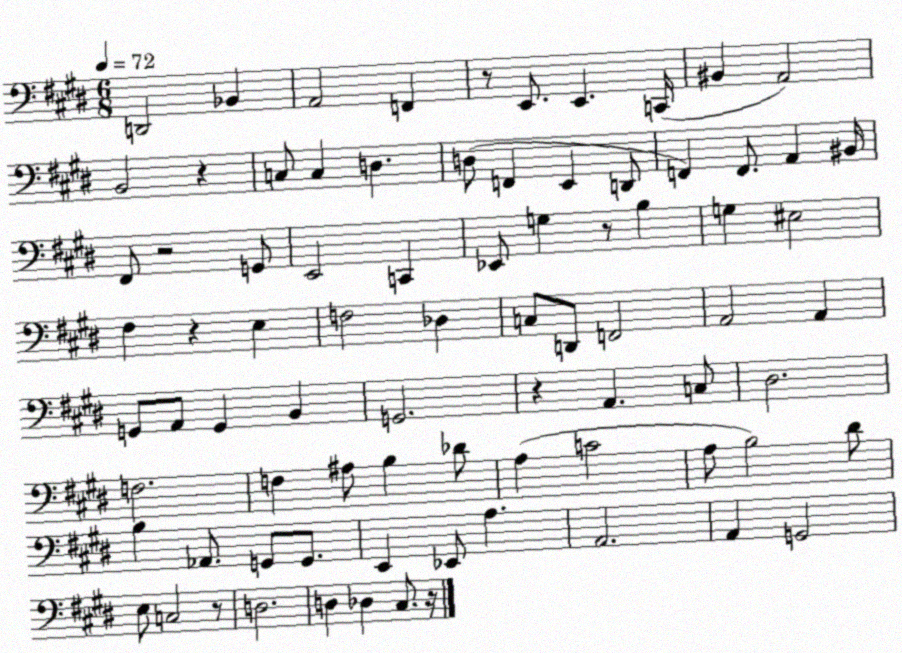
X:1
T:
M:6/8
L:1/8
Q:1/4=72
K:E clef=bass
=D,,4 _B,,2 | A,,4 =F,,2 | z E,,3/2 E,,3 (=C,,/2 | ^B,,2 A,,4) |
B,,4 z2 | =C, =C,2 =D,3 | (=D, =F,,2 E,,2 =D,, | =F,,2) =F,,3/2 A,,2 ^B,,/2 |
F,, z4 =G,, | E,,4 =C,,2 | _E,, =G,2 z B,2 | =G,2 ^E,4 |
F,2 z2 E,2 | =F,4 _D,2 | =C, =D,, =F,,4 | A,,4 A,,2 |
=G,, A,, =G,,2 B,,2 | =G,,6 | z2 A,,3 =C, | D,6 |
=F,6 | =F,2 ^A, B,2 _D | (A,2 =C4 | A, B,4) D |
B,2 _A,,3/2 =G,, =G,,3/2 | E,,2 _E,, A,3 | A,,6 | A,,2 =G,,4 |
E, =C,4 z | =D,6 | =D,2 _D,2 C,3/2 z/2 |]